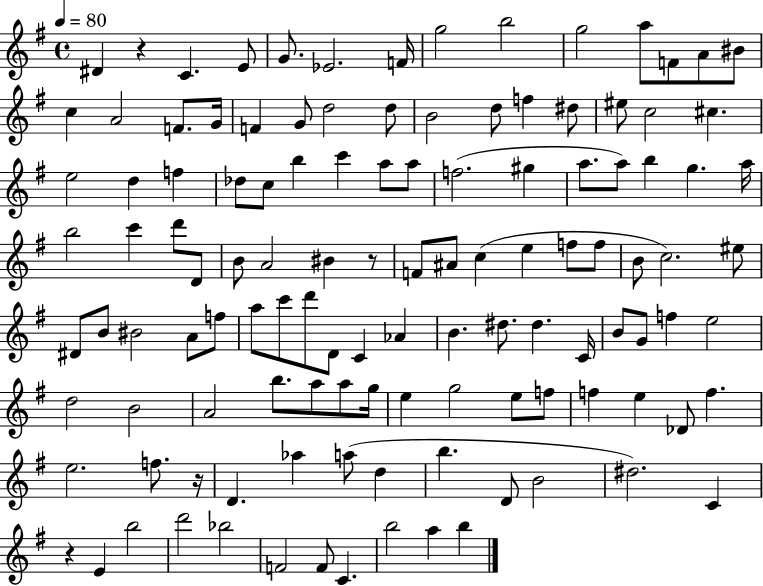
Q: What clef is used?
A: treble